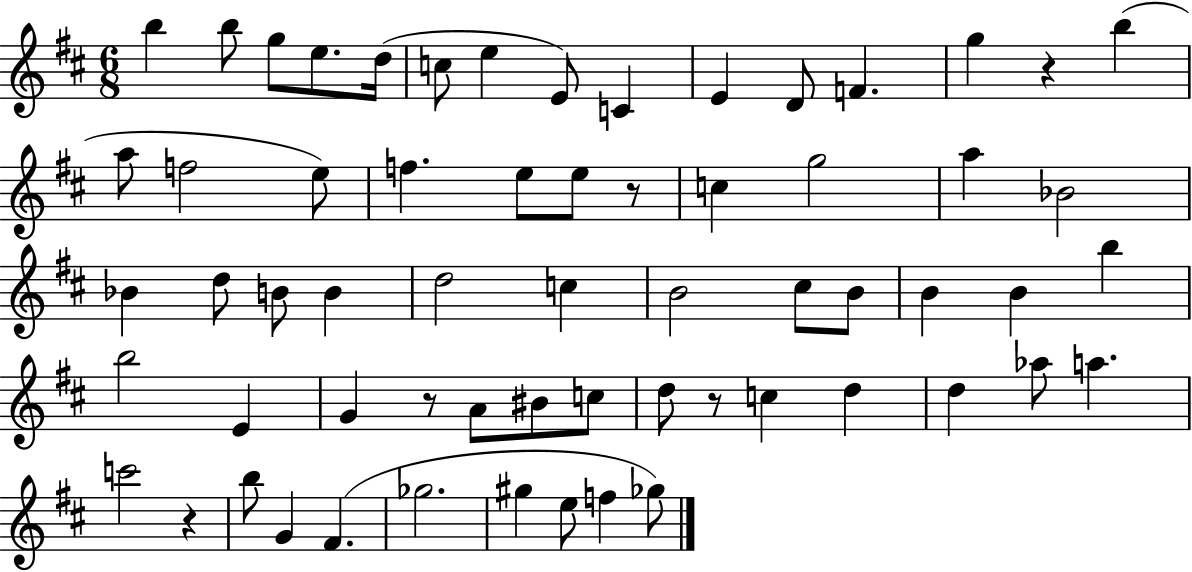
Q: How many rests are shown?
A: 5